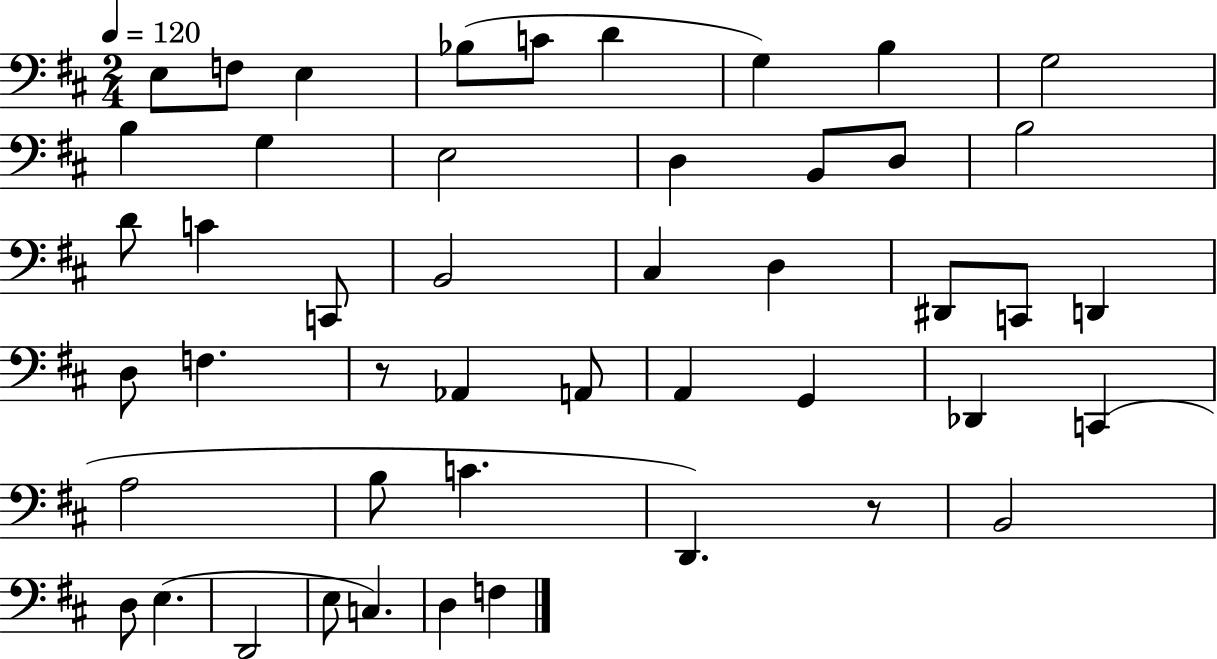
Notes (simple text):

E3/e F3/e E3/q Bb3/e C4/e D4/q G3/q B3/q G3/h B3/q G3/q E3/h D3/q B2/e D3/e B3/h D4/e C4/q C2/e B2/h C#3/q D3/q D#2/e C2/e D2/q D3/e F3/q. R/e Ab2/q A2/e A2/q G2/q Db2/q C2/q A3/h B3/e C4/q. D2/q. R/e B2/h D3/e E3/q. D2/h E3/e C3/q. D3/q F3/q